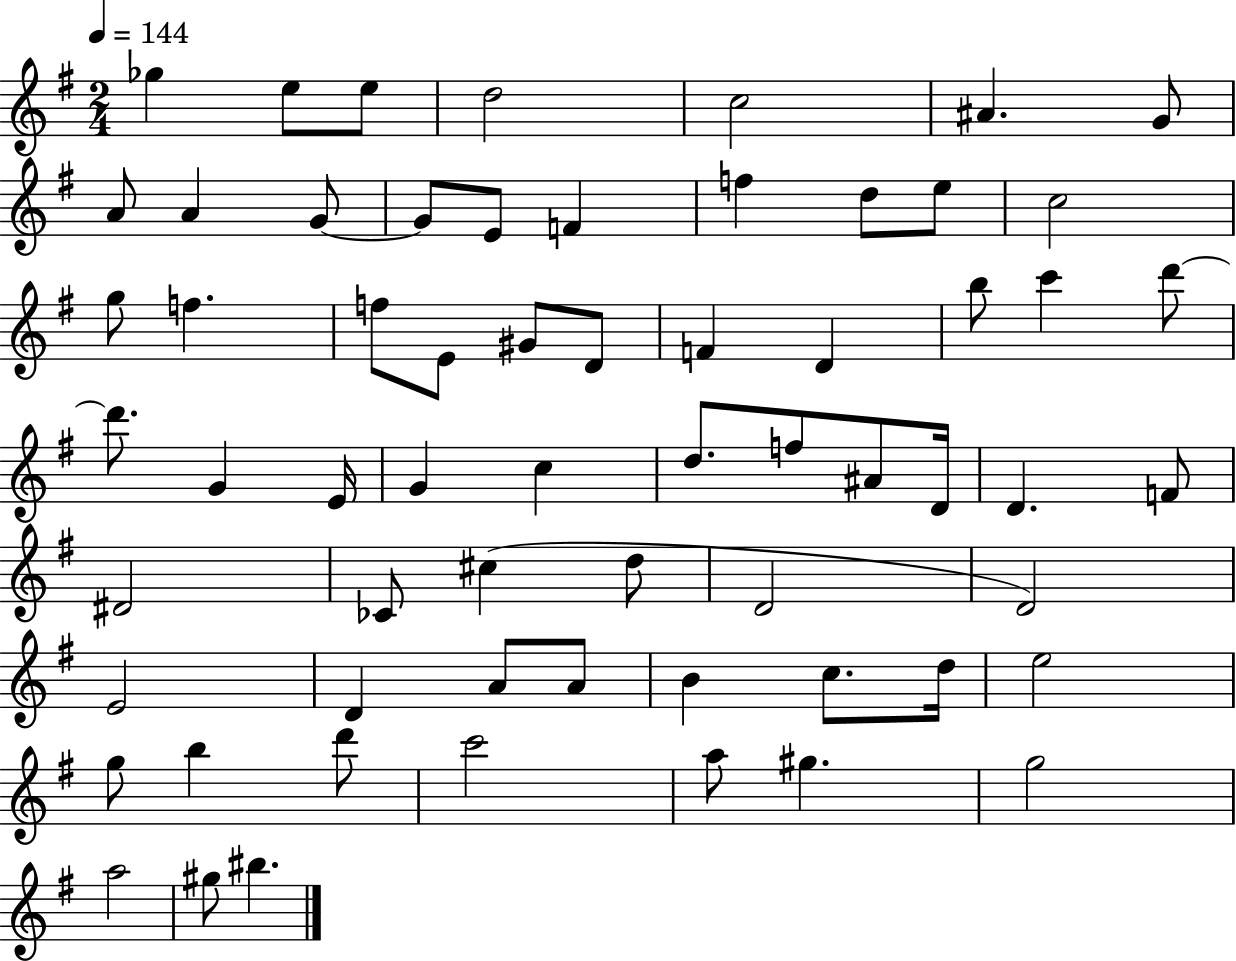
{
  \clef treble
  \numericTimeSignature
  \time 2/4
  \key g \major
  \tempo 4 = 144
  ges''4 e''8 e''8 | d''2 | c''2 | ais'4. g'8 | \break a'8 a'4 g'8~ | g'8 e'8 f'4 | f''4 d''8 e''8 | c''2 | \break g''8 f''4. | f''8 e'8 gis'8 d'8 | f'4 d'4 | b''8 c'''4 d'''8~ | \break d'''8. g'4 e'16 | g'4 c''4 | d''8. f''8 ais'8 d'16 | d'4. f'8 | \break dis'2 | ces'8 cis''4( d''8 | d'2 | d'2) | \break e'2 | d'4 a'8 a'8 | b'4 c''8. d''16 | e''2 | \break g''8 b''4 d'''8 | c'''2 | a''8 gis''4. | g''2 | \break a''2 | gis''8 bis''4. | \bar "|."
}